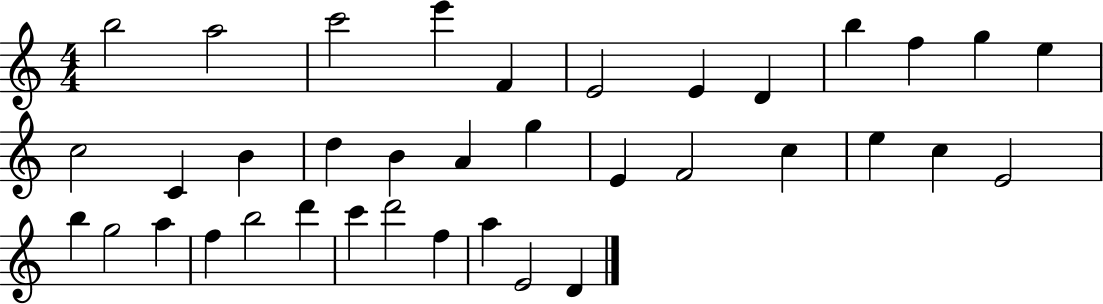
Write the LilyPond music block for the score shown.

{
  \clef treble
  \numericTimeSignature
  \time 4/4
  \key c \major
  b''2 a''2 | c'''2 e'''4 f'4 | e'2 e'4 d'4 | b''4 f''4 g''4 e''4 | \break c''2 c'4 b'4 | d''4 b'4 a'4 g''4 | e'4 f'2 c''4 | e''4 c''4 e'2 | \break b''4 g''2 a''4 | f''4 b''2 d'''4 | c'''4 d'''2 f''4 | a''4 e'2 d'4 | \break \bar "|."
}